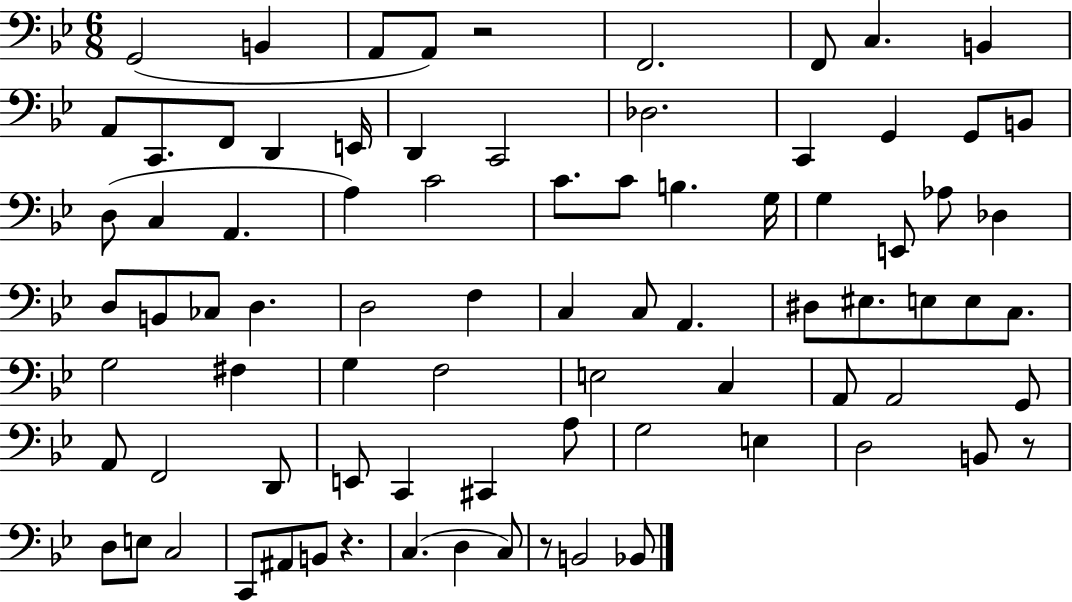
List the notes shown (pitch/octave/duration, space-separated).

G2/h B2/q A2/e A2/e R/h F2/h. F2/e C3/q. B2/q A2/e C2/e. F2/e D2/q E2/s D2/q C2/h Db3/h. C2/q G2/q G2/e B2/e D3/e C3/q A2/q. A3/q C4/h C4/e. C4/e B3/q. G3/s G3/q E2/e Ab3/e Db3/q D3/e B2/e Cb3/e D3/q. D3/h F3/q C3/q C3/e A2/q. D#3/e E#3/e. E3/e E3/e C3/e. G3/h F#3/q G3/q F3/h E3/h C3/q A2/e A2/h G2/e A2/e F2/h D2/e E2/e C2/q C#2/q A3/e G3/h E3/q D3/h B2/e R/e D3/e E3/e C3/h C2/e A#2/e B2/e R/q. C3/q. D3/q C3/e R/e B2/h Bb2/e